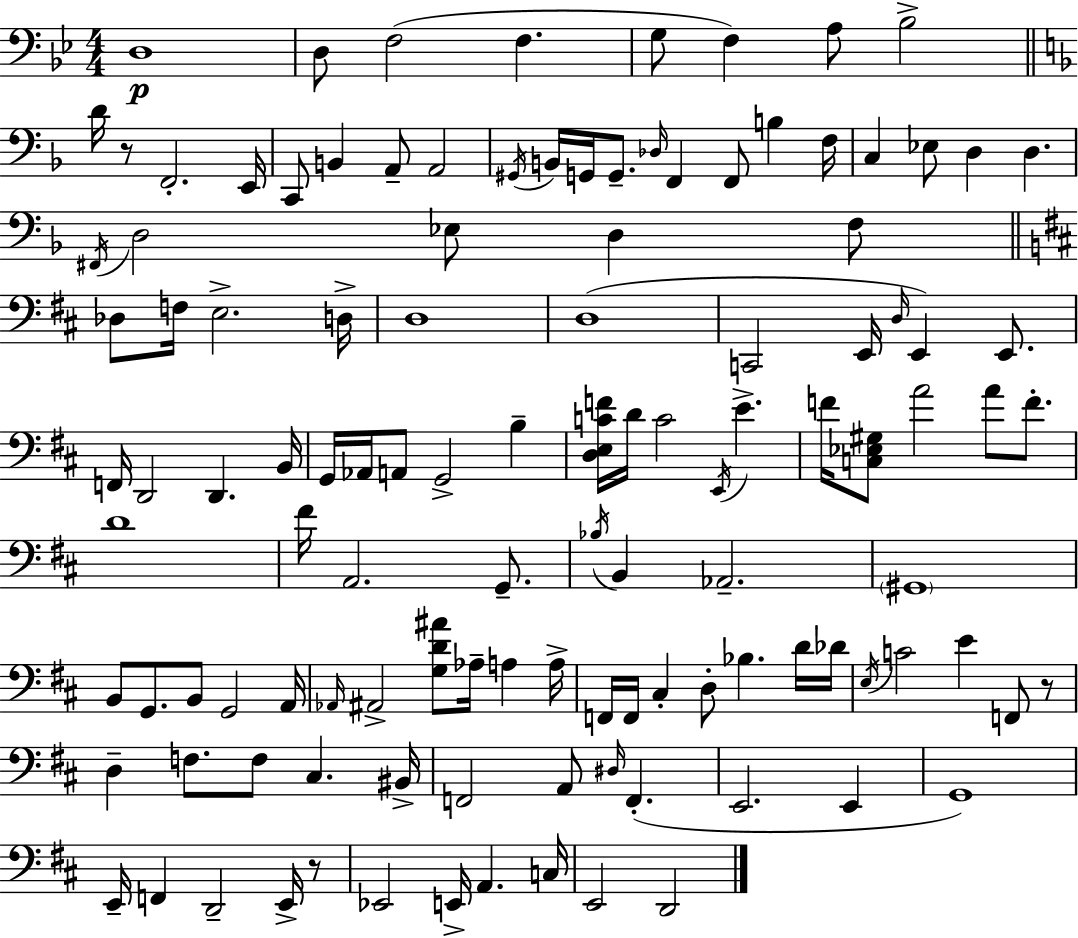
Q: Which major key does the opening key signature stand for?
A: Bb major